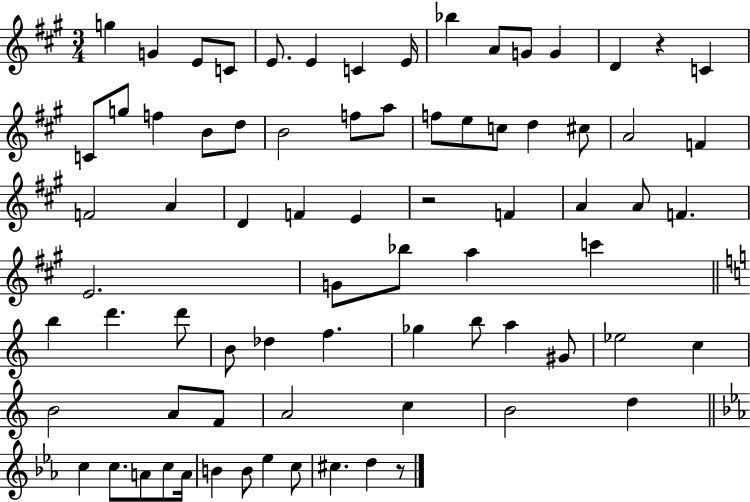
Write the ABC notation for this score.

X:1
T:
M:3/4
L:1/8
K:A
=g2 =G2 E =C | E3/2 E2 =C2 E/2 | _b2 A =G =G2 | D2 z2 =C2 |
=C =g =f2 B d | B4 =f a | =f e =c d2 ^c | A4 =F2 |
=F4 A2 | D2 =F2 E2 | z4 =F2 | A2 A =F3 |
E6 | =G _b a2 =c'2 ||
K:C
b2 d'3 d' | B _d2 f3 | _g2 b a2 ^G | _e4 c2 |
B4 A F | A4 c2 | B4 d2 ||
K:Eb
c2 c3/2 =A c =A/2 | =B2 =B e2 c | ^c3 d2 z |]